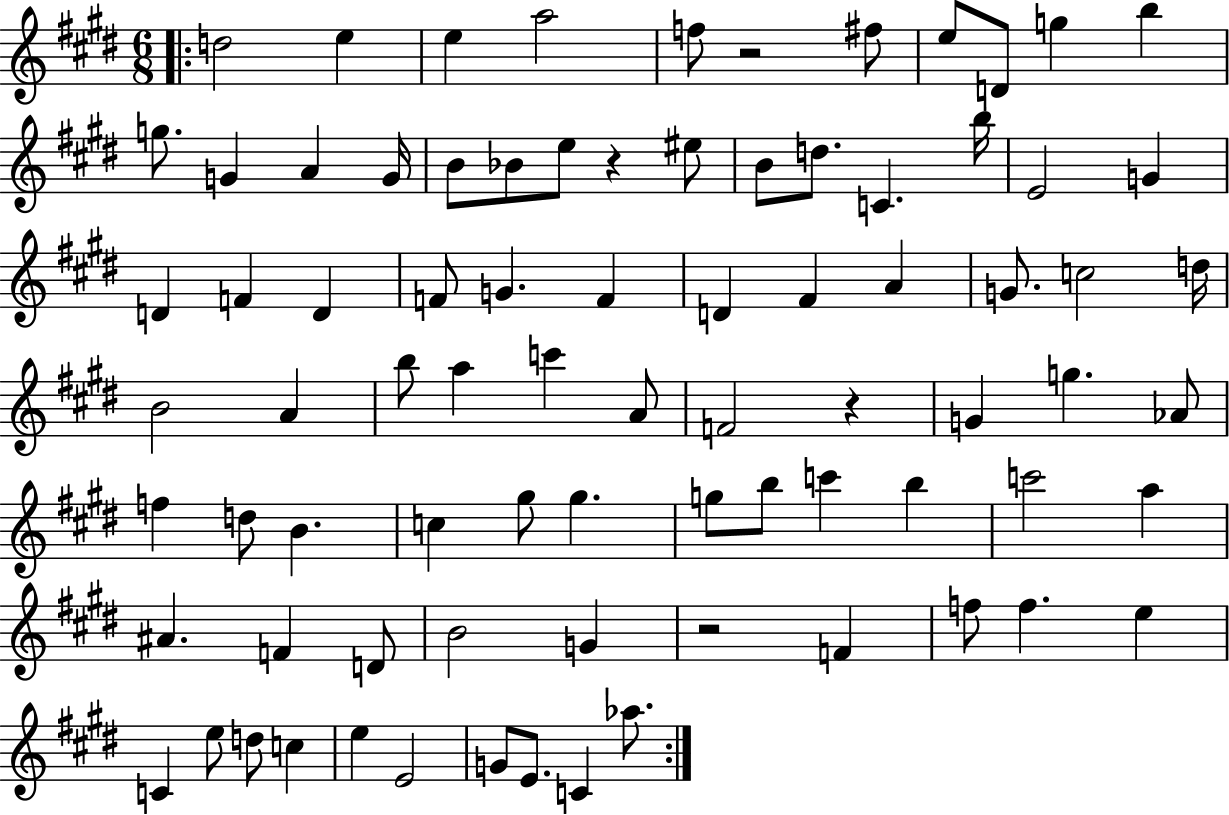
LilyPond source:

{
  \clef treble
  \numericTimeSignature
  \time 6/8
  \key e \major
  \repeat volta 2 { \bar ".|:" d''2 e''4 | e''4 a''2 | f''8 r2 fis''8 | e''8 d'8 g''4 b''4 | \break g''8. g'4 a'4 g'16 | b'8 bes'8 e''8 r4 eis''8 | b'8 d''8. c'4. b''16 | e'2 g'4 | \break d'4 f'4 d'4 | f'8 g'4. f'4 | d'4 fis'4 a'4 | g'8. c''2 d''16 | \break b'2 a'4 | b''8 a''4 c'''4 a'8 | f'2 r4 | g'4 g''4. aes'8 | \break f''4 d''8 b'4. | c''4 gis''8 gis''4. | g''8 b''8 c'''4 b''4 | c'''2 a''4 | \break ais'4. f'4 d'8 | b'2 g'4 | r2 f'4 | f''8 f''4. e''4 | \break c'4 e''8 d''8 c''4 | e''4 e'2 | g'8 e'8. c'4 aes''8. | }
}